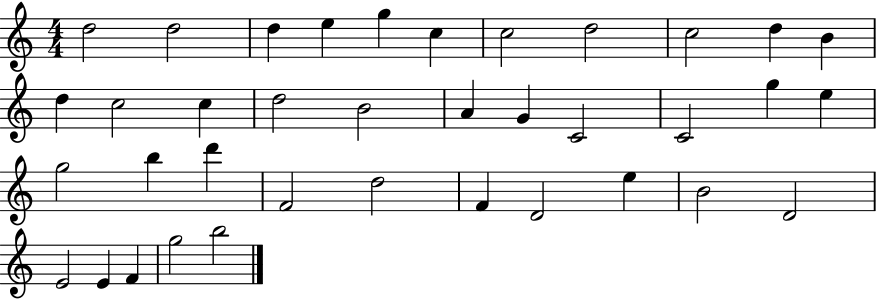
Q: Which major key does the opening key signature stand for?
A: C major